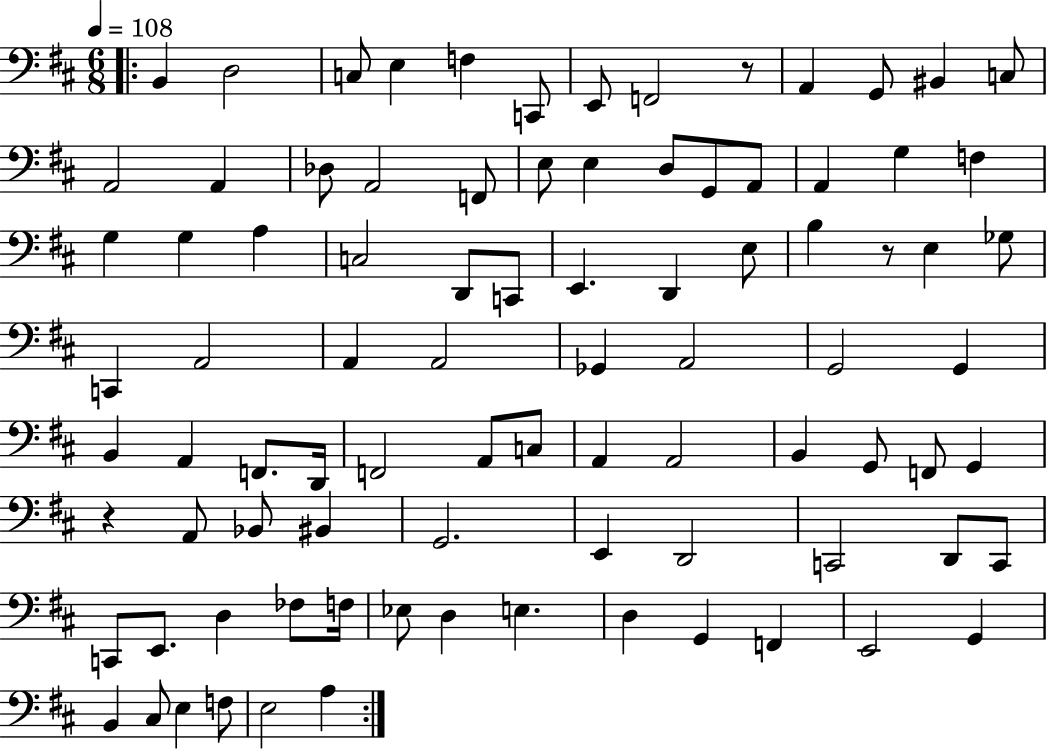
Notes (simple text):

B2/q D3/h C3/e E3/q F3/q C2/e E2/e F2/h R/e A2/q G2/e B#2/q C3/e A2/h A2/q Db3/e A2/h F2/e E3/e E3/q D3/e G2/e A2/e A2/q G3/q F3/q G3/q G3/q A3/q C3/h D2/e C2/e E2/q. D2/q E3/e B3/q R/e E3/q Gb3/e C2/q A2/h A2/q A2/h Gb2/q A2/h G2/h G2/q B2/q A2/q F2/e. D2/s F2/h A2/e C3/e A2/q A2/h B2/q G2/e F2/e G2/q R/q A2/e Bb2/e B#2/q G2/h. E2/q D2/h C2/h D2/e C2/e C2/e E2/e. D3/q Fb3/e F3/s Eb3/e D3/q E3/q. D3/q G2/q F2/q E2/h G2/q B2/q C#3/e E3/q F3/e E3/h A3/q